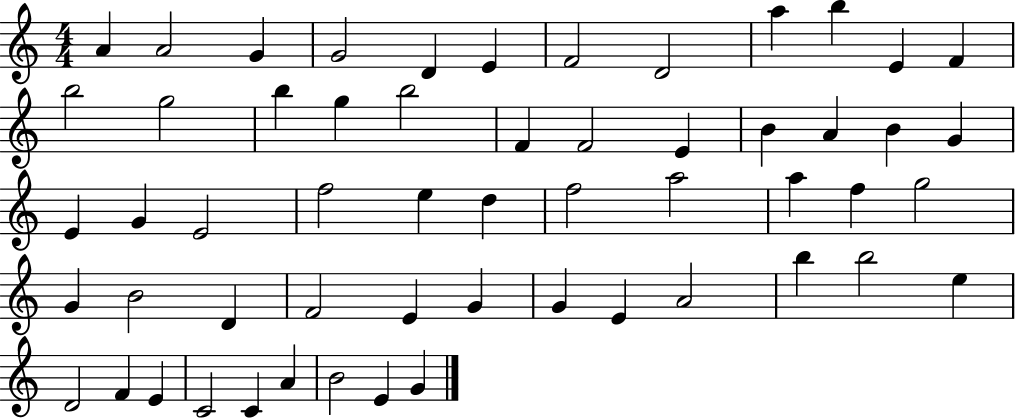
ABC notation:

X:1
T:
M:4/4
L:1/8
K:C
A2 A4 G2 | G4 D2 E2 | F4 D4 | a2 b2 E2 F2 |
b4 g4 | b2 g2 b4 | F2 F4 E2 | B2 A2 B2 G2 |
E2 G2 E4 | f4 e2 d2 | f4 a4 | a2 f2 g4 |
G2 B4 D2 | F4 E2 G2 | G2 E2 A4 | b2 b4 e2 |
D4 F2 E2 | C4 C2 A2 | B4 E2 G2 |]